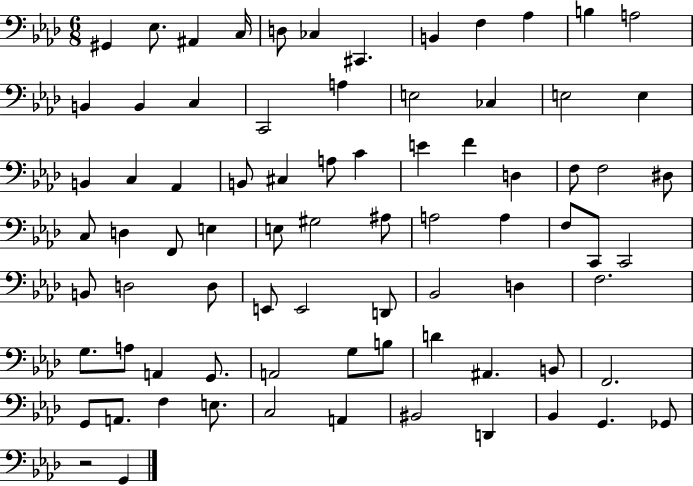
G#2/q Eb3/e. A#2/q C3/s D3/e Cb3/q C#2/q. B2/q F3/q Ab3/q B3/q A3/h B2/q B2/q C3/q C2/h A3/q E3/h Cb3/q E3/h E3/q B2/q C3/q Ab2/q B2/e C#3/q A3/e C4/q E4/q F4/q D3/q F3/e F3/h D#3/e C3/e D3/q F2/e E3/q E3/e G#3/h A#3/e A3/h A3/q F3/e C2/e C2/h B2/e D3/h D3/e E2/e E2/h D2/e Bb2/h D3/q F3/h. G3/e. A3/e A2/q G2/e. A2/h G3/e B3/e D4/q A#2/q. B2/e F2/h. G2/e A2/e. F3/q E3/e. C3/h A2/q B#2/h D2/q Bb2/q G2/q. Gb2/e R/h G2/q